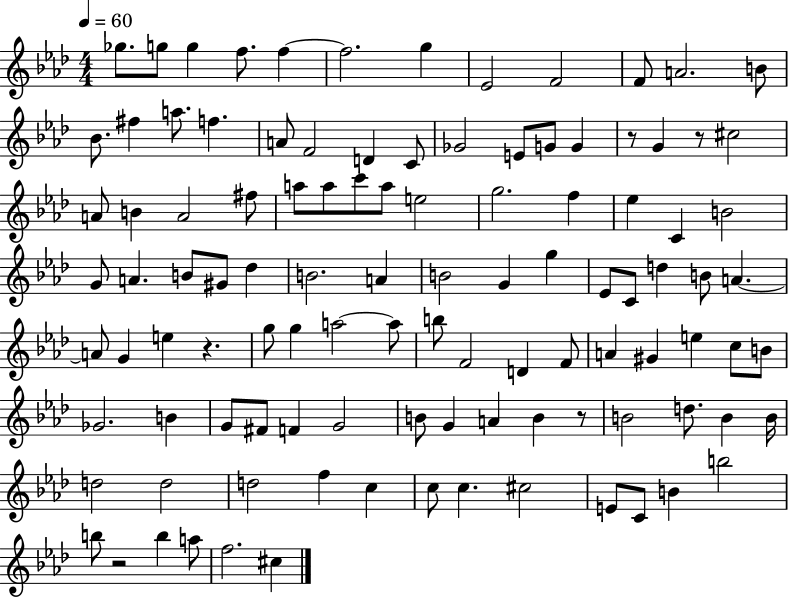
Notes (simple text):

Gb5/e. G5/e G5/q F5/e. F5/q F5/h. G5/q Eb4/h F4/h F4/e A4/h. B4/e Bb4/e. F#5/q A5/e. F5/q. A4/e F4/h D4/q C4/e Gb4/h E4/e G4/e G4/q R/e G4/q R/e C#5/h A4/e B4/q A4/h F#5/e A5/e A5/e C6/e A5/e E5/h G5/h. F5/q Eb5/q C4/q B4/h G4/e A4/q. B4/e G#4/e Db5/q B4/h. A4/q B4/h G4/q G5/q Eb4/e C4/e D5/q B4/e A4/q. A4/e G4/q E5/q R/q. G5/e G5/q A5/h A5/e B5/e F4/h D4/q F4/e A4/q G#4/q E5/q C5/e B4/e Gb4/h. B4/q G4/e F#4/e F4/q G4/h B4/e G4/q A4/q B4/q R/e B4/h D5/e. B4/q B4/s D5/h D5/h D5/h F5/q C5/q C5/e C5/q. C#5/h E4/e C4/e B4/q B5/h B5/e R/h B5/q A5/e F5/h. C#5/q